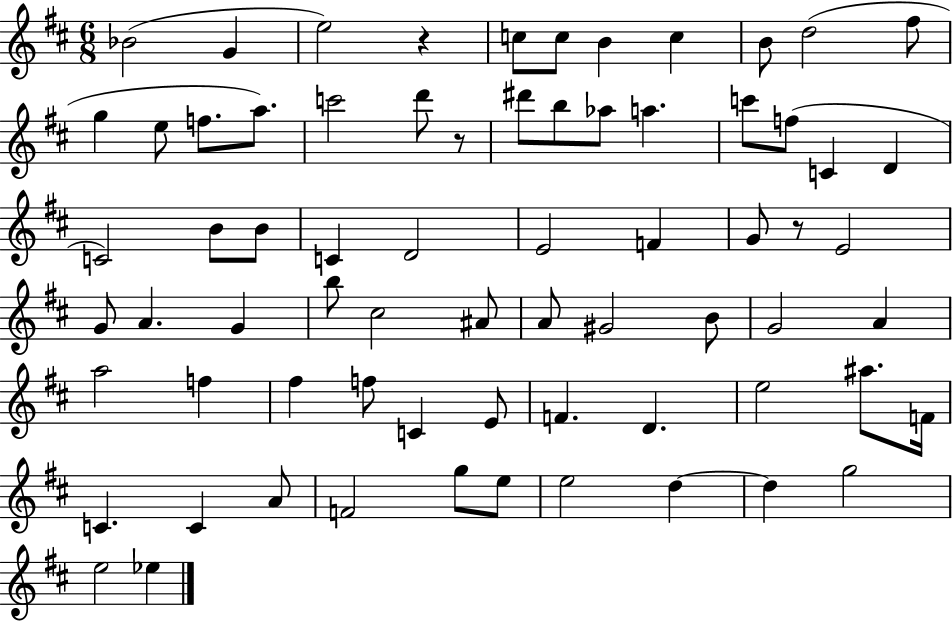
X:1
T:
M:6/8
L:1/8
K:D
(_B4 G2 | e4) z2 | =c =c B2 =c2 | B (d4 f |
g2 e =f3/2 a3/2) | =c'4 d' z | ^d' b _a =a3 | =c' (=f =C2 D2 |
=C4) B B | =C2 D4 | E4 =F2 | G z E4 |
G A3 G2 | b c4 ^A | A ^G4 B | G4 A2 |
a4 =f2 | f2 =f =C2 E | =F3 D3 | e4 ^a3/2 =F/2 |
=C3 =C2 A | =F4 g e | e4 d2- | d2 g4 |
e4 _e2 |]